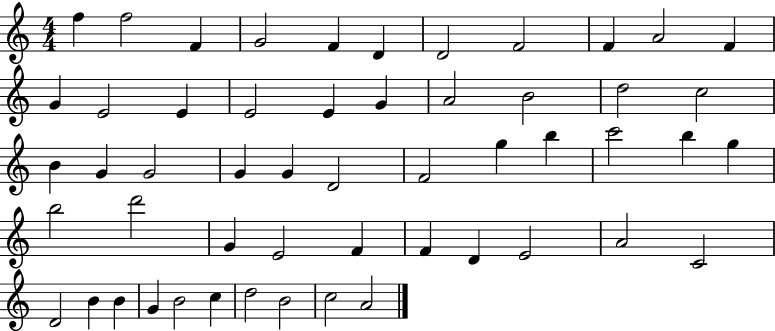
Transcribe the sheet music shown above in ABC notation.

X:1
T:
M:4/4
L:1/8
K:C
f2 f4 F2 | G4 F2 D2 | D4 F4 | F2 A4 F2 |
G2 E4 E2 | E4 E2 G2 | A4 B4 | d4 c4 |
B2 G2 G4 | G2 G2 D4 | F4 g2 b2 | c'4 b2 g2 |
b4 d'4 | G2 E4 F2 | F2 D2 E4 | A4 C4 |
D4 B2 B2 | G2 B4 c2 | d4 B4 | c4 A4 |]